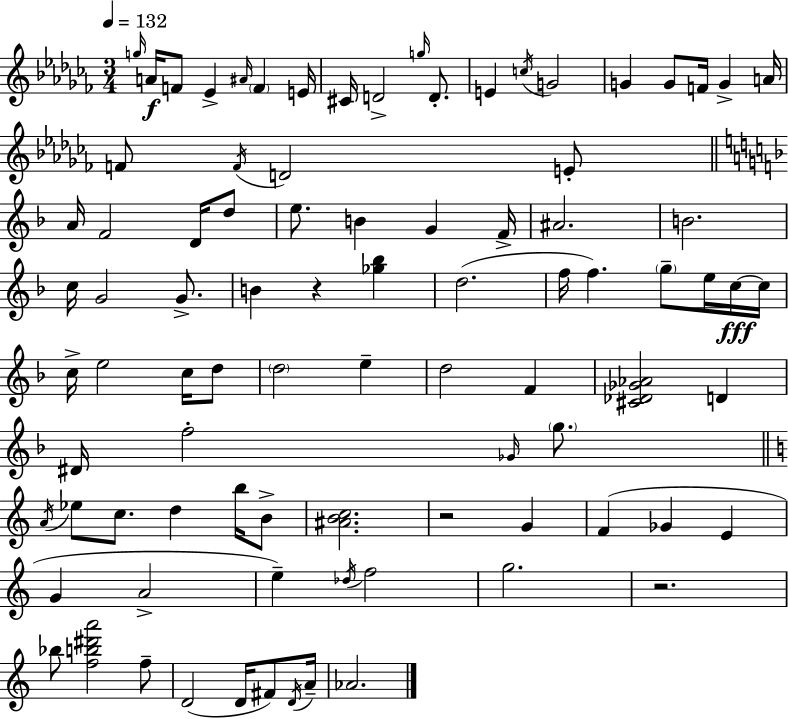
{G5/s} A4/s F4/e Eb4/q {A#4/s} F4/q E4/s C#4/s D4/h {G5/s} D4/e. E4/q {C5/s} G4/h G4/q G4/e F4/s G4/q A4/s F4/e {F4/s} D4/h E4/e A4/s F4/h D4/s D5/e E5/e. B4/q G4/q F4/s A#4/h. B4/h. C5/s G4/h G4/e. B4/q R/q [Gb5,Bb5]/q D5/h. F5/s F5/q. G5/e E5/s C5/s C5/s C5/s E5/h C5/s D5/e D5/h E5/q D5/h F4/q [C#4,Db4,Gb4,Ab4]/h D4/q D#4/s F5/h {Gb4/s} G5/e. {A4/s} Eb5/e C5/e. D5/q B5/s B4/e [A#4,B4,C5]/h. R/h G4/q F4/q Gb4/q E4/q G4/q A4/h E5/q {Db5/s} F5/h G5/h. R/h. Bb5/e [F5,B5,D#6,A6]/h F5/e D4/h D4/s F#4/e {D4/s} A4/s Ab4/h.